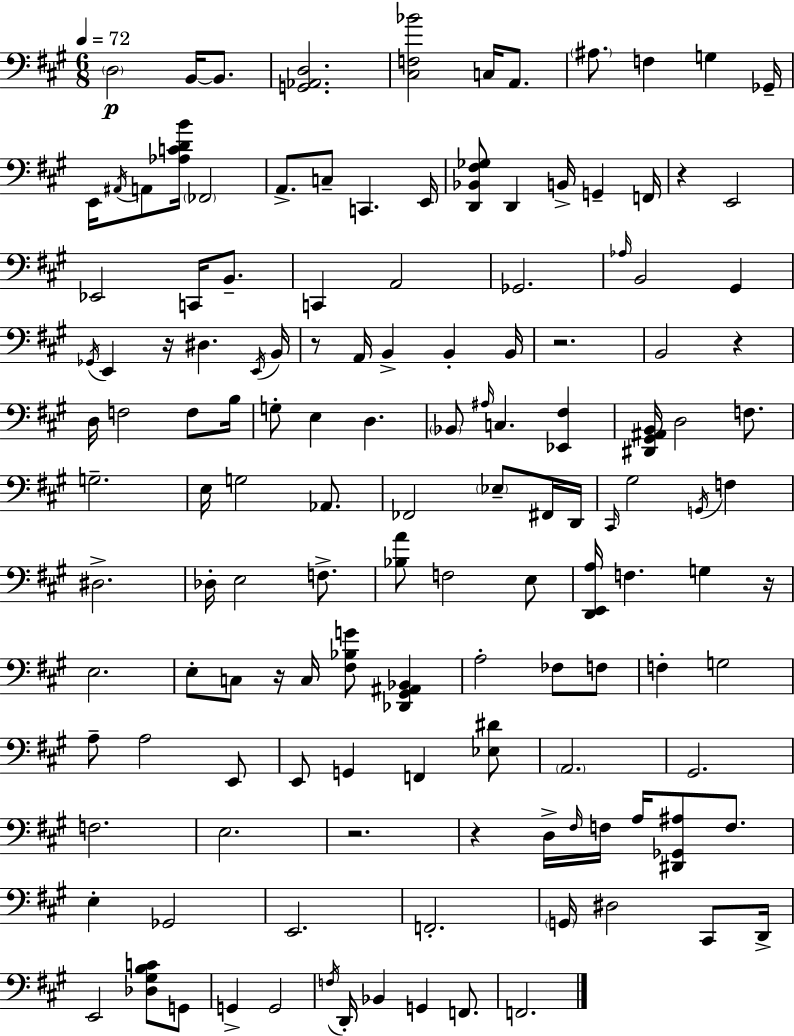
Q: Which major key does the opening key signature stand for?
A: A major